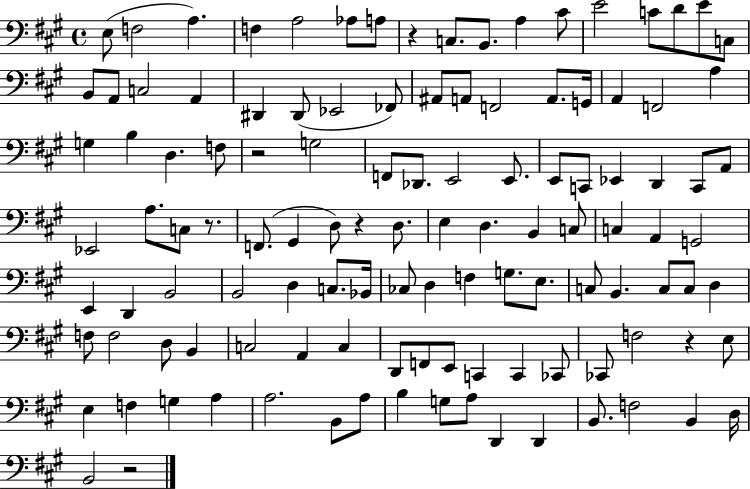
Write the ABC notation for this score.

X:1
T:
M:C
L:1/8
K:A clef=bass
(E, =F,4 A,3) | =F,2 A,4 _A, =A, | z2 =C,3/2 B,,3/2 A,2 ^C | E4 =C D E =C, |
B,, A,, =C,4 A,,2 | ^D,,2 (^D,, _E,,4 _F,,) | ^A,, =A,, =F,,4 =A,,3/2 =G,,/2 | A,,2 =F,,4 A,2 |
=G,2 B,2 D,3 =F, | z4 =G,4 | =F,, _D,,3/2 E,,4 E,,3/2 | E,, =C,, _E,,2 D,,2 =C,, A,, |
_E,,4 A,3/2 =C, z3/2 | (=F,,3/2 G,,2 D,) z2 D,3/2 | E,2 D,3 B,,2 =C, | =C,2 A,,2 =G,,4 |
E,,2 D,,2 B,,4 | B,,4 D,2 =C,3/2 _B,,/2 | _C, D,2 =F,2 =G,3/2 E,3/2 | =C, B,,3 =C, =C, D,2 |
=F, =F,4 D, B,,2 | =C,4 A,,2 =C,2 | D,, =F,, E,, =C,,2 =C,,2 _C,, | _C,, =F,4 z2 E, |
E,2 =F,2 =G,2 A,2 | A,6 B,, A, | B,2 =G, A, D,,2 D,,2 | B,,3/2 =F,4 B,,2 D,/2 |
B,,4 z4 |]